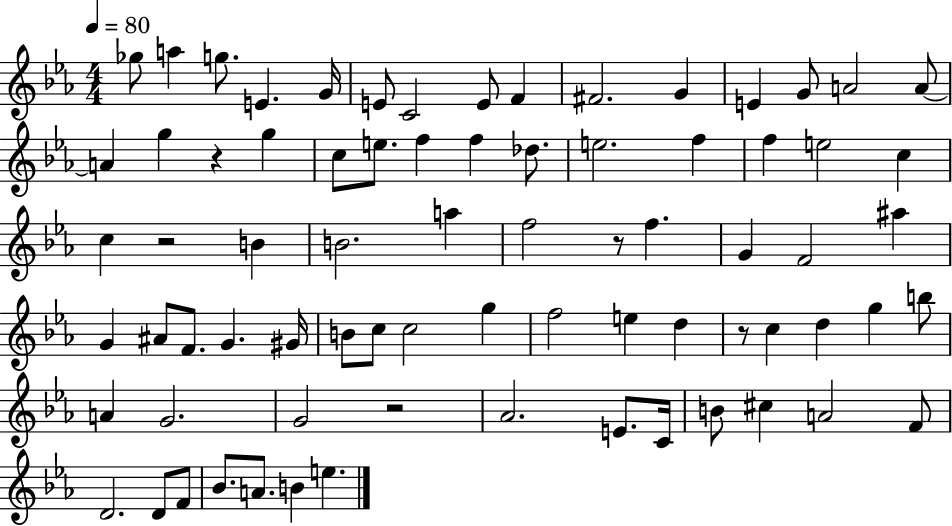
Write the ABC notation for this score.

X:1
T:
M:4/4
L:1/8
Q:1/4=80
K:Eb
_g =a2 =g3/2 =E3 =G/2 | =E C4 =E F2 | ^F6 G2 | =E2 G =A4 =A- |
=A2 g2 z2 g2 | c =e3/2 f2 f2 _d3/2 | =e6 f2 | f2 =e4 c2 |
c2 z4 =B2 | =B6 =a2 | f4 z f3 | G2 F4 ^a2 |
G2 ^A F3/2 G3 ^G/2 | =B c c4 g2 | f4 =e2 d2 | z c2 d2 g2 =b |
=A2 G6 | G4 z4 | A6 =E3/2 C/2 | =B ^c2 =A4 F |
D6 D F | B3/2 =A3/2 =B2 =e3 |]